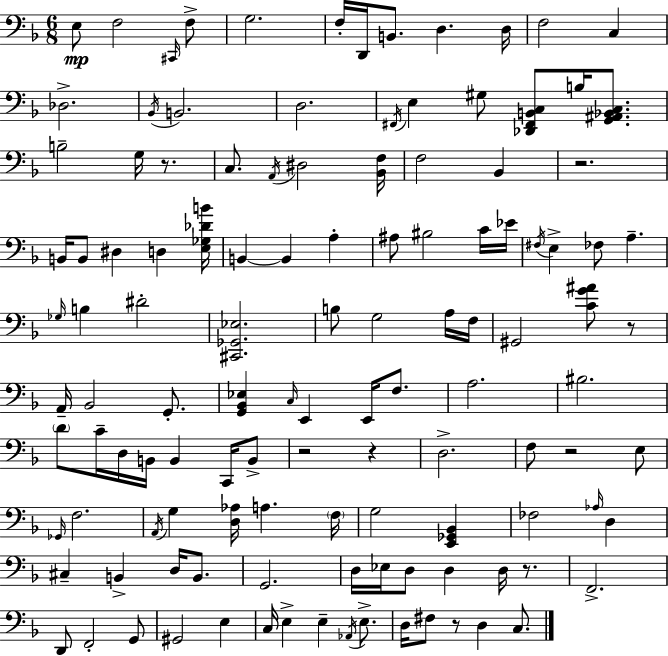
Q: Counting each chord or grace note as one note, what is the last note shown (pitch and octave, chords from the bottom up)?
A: C3